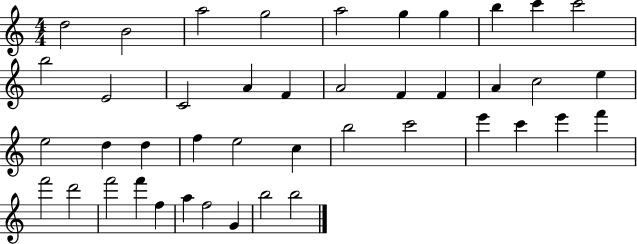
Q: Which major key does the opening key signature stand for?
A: C major